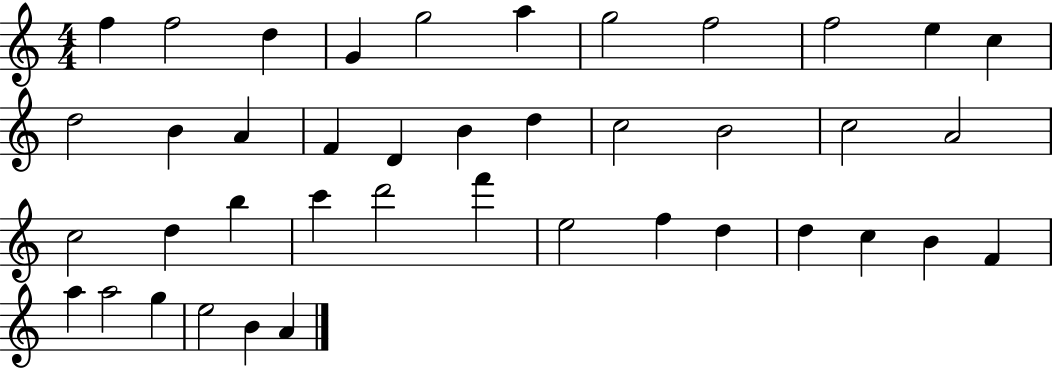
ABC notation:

X:1
T:
M:4/4
L:1/8
K:C
f2 f4 d2 | G2 g4 a2 | g4 f4 | f4 e2 c2 |
d4 B2 A2 | F2 D2 B2 d2 | c4 B4 | c4 A4 |
c4 d2 b2 | c'2 d'4 f'2 | e4 f2 d2 | d2 c2 B2 F2 |
a2 a4 g2 | e4 B2 A2 |]